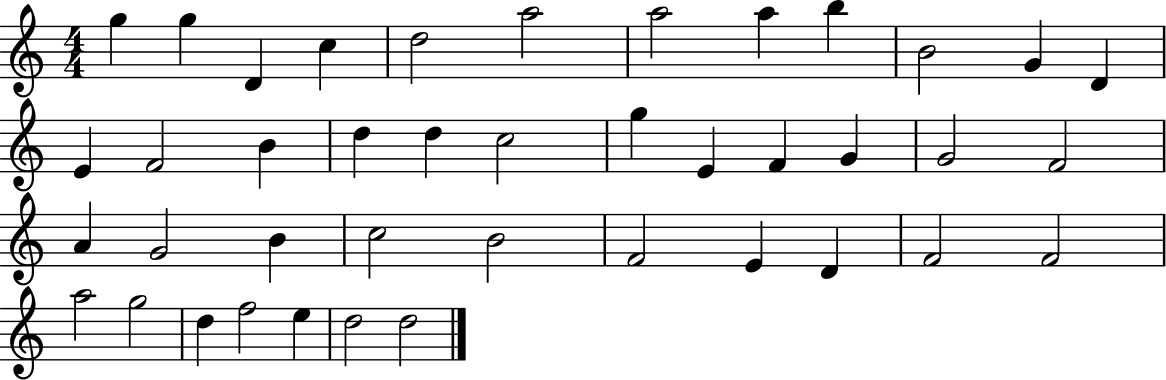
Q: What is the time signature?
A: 4/4